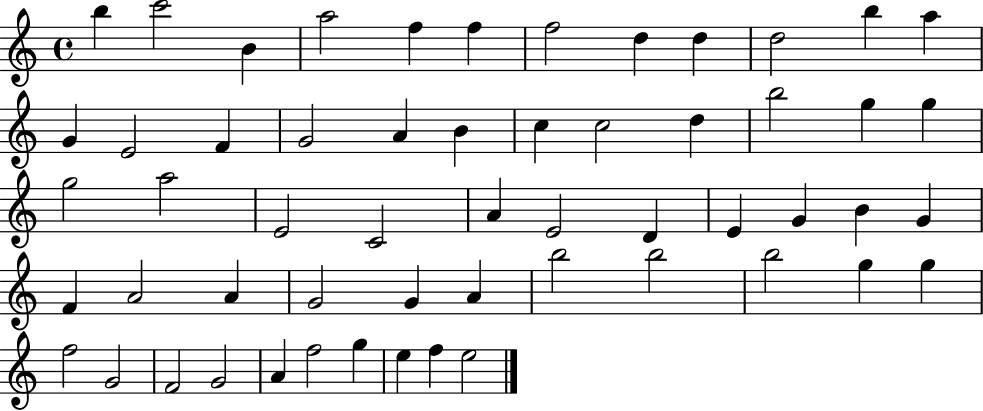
{
  \clef treble
  \time 4/4
  \defaultTimeSignature
  \key c \major
  b''4 c'''2 b'4 | a''2 f''4 f''4 | f''2 d''4 d''4 | d''2 b''4 a''4 | \break g'4 e'2 f'4 | g'2 a'4 b'4 | c''4 c''2 d''4 | b''2 g''4 g''4 | \break g''2 a''2 | e'2 c'2 | a'4 e'2 d'4 | e'4 g'4 b'4 g'4 | \break f'4 a'2 a'4 | g'2 g'4 a'4 | b''2 b''2 | b''2 g''4 g''4 | \break f''2 g'2 | f'2 g'2 | a'4 f''2 g''4 | e''4 f''4 e''2 | \break \bar "|."
}